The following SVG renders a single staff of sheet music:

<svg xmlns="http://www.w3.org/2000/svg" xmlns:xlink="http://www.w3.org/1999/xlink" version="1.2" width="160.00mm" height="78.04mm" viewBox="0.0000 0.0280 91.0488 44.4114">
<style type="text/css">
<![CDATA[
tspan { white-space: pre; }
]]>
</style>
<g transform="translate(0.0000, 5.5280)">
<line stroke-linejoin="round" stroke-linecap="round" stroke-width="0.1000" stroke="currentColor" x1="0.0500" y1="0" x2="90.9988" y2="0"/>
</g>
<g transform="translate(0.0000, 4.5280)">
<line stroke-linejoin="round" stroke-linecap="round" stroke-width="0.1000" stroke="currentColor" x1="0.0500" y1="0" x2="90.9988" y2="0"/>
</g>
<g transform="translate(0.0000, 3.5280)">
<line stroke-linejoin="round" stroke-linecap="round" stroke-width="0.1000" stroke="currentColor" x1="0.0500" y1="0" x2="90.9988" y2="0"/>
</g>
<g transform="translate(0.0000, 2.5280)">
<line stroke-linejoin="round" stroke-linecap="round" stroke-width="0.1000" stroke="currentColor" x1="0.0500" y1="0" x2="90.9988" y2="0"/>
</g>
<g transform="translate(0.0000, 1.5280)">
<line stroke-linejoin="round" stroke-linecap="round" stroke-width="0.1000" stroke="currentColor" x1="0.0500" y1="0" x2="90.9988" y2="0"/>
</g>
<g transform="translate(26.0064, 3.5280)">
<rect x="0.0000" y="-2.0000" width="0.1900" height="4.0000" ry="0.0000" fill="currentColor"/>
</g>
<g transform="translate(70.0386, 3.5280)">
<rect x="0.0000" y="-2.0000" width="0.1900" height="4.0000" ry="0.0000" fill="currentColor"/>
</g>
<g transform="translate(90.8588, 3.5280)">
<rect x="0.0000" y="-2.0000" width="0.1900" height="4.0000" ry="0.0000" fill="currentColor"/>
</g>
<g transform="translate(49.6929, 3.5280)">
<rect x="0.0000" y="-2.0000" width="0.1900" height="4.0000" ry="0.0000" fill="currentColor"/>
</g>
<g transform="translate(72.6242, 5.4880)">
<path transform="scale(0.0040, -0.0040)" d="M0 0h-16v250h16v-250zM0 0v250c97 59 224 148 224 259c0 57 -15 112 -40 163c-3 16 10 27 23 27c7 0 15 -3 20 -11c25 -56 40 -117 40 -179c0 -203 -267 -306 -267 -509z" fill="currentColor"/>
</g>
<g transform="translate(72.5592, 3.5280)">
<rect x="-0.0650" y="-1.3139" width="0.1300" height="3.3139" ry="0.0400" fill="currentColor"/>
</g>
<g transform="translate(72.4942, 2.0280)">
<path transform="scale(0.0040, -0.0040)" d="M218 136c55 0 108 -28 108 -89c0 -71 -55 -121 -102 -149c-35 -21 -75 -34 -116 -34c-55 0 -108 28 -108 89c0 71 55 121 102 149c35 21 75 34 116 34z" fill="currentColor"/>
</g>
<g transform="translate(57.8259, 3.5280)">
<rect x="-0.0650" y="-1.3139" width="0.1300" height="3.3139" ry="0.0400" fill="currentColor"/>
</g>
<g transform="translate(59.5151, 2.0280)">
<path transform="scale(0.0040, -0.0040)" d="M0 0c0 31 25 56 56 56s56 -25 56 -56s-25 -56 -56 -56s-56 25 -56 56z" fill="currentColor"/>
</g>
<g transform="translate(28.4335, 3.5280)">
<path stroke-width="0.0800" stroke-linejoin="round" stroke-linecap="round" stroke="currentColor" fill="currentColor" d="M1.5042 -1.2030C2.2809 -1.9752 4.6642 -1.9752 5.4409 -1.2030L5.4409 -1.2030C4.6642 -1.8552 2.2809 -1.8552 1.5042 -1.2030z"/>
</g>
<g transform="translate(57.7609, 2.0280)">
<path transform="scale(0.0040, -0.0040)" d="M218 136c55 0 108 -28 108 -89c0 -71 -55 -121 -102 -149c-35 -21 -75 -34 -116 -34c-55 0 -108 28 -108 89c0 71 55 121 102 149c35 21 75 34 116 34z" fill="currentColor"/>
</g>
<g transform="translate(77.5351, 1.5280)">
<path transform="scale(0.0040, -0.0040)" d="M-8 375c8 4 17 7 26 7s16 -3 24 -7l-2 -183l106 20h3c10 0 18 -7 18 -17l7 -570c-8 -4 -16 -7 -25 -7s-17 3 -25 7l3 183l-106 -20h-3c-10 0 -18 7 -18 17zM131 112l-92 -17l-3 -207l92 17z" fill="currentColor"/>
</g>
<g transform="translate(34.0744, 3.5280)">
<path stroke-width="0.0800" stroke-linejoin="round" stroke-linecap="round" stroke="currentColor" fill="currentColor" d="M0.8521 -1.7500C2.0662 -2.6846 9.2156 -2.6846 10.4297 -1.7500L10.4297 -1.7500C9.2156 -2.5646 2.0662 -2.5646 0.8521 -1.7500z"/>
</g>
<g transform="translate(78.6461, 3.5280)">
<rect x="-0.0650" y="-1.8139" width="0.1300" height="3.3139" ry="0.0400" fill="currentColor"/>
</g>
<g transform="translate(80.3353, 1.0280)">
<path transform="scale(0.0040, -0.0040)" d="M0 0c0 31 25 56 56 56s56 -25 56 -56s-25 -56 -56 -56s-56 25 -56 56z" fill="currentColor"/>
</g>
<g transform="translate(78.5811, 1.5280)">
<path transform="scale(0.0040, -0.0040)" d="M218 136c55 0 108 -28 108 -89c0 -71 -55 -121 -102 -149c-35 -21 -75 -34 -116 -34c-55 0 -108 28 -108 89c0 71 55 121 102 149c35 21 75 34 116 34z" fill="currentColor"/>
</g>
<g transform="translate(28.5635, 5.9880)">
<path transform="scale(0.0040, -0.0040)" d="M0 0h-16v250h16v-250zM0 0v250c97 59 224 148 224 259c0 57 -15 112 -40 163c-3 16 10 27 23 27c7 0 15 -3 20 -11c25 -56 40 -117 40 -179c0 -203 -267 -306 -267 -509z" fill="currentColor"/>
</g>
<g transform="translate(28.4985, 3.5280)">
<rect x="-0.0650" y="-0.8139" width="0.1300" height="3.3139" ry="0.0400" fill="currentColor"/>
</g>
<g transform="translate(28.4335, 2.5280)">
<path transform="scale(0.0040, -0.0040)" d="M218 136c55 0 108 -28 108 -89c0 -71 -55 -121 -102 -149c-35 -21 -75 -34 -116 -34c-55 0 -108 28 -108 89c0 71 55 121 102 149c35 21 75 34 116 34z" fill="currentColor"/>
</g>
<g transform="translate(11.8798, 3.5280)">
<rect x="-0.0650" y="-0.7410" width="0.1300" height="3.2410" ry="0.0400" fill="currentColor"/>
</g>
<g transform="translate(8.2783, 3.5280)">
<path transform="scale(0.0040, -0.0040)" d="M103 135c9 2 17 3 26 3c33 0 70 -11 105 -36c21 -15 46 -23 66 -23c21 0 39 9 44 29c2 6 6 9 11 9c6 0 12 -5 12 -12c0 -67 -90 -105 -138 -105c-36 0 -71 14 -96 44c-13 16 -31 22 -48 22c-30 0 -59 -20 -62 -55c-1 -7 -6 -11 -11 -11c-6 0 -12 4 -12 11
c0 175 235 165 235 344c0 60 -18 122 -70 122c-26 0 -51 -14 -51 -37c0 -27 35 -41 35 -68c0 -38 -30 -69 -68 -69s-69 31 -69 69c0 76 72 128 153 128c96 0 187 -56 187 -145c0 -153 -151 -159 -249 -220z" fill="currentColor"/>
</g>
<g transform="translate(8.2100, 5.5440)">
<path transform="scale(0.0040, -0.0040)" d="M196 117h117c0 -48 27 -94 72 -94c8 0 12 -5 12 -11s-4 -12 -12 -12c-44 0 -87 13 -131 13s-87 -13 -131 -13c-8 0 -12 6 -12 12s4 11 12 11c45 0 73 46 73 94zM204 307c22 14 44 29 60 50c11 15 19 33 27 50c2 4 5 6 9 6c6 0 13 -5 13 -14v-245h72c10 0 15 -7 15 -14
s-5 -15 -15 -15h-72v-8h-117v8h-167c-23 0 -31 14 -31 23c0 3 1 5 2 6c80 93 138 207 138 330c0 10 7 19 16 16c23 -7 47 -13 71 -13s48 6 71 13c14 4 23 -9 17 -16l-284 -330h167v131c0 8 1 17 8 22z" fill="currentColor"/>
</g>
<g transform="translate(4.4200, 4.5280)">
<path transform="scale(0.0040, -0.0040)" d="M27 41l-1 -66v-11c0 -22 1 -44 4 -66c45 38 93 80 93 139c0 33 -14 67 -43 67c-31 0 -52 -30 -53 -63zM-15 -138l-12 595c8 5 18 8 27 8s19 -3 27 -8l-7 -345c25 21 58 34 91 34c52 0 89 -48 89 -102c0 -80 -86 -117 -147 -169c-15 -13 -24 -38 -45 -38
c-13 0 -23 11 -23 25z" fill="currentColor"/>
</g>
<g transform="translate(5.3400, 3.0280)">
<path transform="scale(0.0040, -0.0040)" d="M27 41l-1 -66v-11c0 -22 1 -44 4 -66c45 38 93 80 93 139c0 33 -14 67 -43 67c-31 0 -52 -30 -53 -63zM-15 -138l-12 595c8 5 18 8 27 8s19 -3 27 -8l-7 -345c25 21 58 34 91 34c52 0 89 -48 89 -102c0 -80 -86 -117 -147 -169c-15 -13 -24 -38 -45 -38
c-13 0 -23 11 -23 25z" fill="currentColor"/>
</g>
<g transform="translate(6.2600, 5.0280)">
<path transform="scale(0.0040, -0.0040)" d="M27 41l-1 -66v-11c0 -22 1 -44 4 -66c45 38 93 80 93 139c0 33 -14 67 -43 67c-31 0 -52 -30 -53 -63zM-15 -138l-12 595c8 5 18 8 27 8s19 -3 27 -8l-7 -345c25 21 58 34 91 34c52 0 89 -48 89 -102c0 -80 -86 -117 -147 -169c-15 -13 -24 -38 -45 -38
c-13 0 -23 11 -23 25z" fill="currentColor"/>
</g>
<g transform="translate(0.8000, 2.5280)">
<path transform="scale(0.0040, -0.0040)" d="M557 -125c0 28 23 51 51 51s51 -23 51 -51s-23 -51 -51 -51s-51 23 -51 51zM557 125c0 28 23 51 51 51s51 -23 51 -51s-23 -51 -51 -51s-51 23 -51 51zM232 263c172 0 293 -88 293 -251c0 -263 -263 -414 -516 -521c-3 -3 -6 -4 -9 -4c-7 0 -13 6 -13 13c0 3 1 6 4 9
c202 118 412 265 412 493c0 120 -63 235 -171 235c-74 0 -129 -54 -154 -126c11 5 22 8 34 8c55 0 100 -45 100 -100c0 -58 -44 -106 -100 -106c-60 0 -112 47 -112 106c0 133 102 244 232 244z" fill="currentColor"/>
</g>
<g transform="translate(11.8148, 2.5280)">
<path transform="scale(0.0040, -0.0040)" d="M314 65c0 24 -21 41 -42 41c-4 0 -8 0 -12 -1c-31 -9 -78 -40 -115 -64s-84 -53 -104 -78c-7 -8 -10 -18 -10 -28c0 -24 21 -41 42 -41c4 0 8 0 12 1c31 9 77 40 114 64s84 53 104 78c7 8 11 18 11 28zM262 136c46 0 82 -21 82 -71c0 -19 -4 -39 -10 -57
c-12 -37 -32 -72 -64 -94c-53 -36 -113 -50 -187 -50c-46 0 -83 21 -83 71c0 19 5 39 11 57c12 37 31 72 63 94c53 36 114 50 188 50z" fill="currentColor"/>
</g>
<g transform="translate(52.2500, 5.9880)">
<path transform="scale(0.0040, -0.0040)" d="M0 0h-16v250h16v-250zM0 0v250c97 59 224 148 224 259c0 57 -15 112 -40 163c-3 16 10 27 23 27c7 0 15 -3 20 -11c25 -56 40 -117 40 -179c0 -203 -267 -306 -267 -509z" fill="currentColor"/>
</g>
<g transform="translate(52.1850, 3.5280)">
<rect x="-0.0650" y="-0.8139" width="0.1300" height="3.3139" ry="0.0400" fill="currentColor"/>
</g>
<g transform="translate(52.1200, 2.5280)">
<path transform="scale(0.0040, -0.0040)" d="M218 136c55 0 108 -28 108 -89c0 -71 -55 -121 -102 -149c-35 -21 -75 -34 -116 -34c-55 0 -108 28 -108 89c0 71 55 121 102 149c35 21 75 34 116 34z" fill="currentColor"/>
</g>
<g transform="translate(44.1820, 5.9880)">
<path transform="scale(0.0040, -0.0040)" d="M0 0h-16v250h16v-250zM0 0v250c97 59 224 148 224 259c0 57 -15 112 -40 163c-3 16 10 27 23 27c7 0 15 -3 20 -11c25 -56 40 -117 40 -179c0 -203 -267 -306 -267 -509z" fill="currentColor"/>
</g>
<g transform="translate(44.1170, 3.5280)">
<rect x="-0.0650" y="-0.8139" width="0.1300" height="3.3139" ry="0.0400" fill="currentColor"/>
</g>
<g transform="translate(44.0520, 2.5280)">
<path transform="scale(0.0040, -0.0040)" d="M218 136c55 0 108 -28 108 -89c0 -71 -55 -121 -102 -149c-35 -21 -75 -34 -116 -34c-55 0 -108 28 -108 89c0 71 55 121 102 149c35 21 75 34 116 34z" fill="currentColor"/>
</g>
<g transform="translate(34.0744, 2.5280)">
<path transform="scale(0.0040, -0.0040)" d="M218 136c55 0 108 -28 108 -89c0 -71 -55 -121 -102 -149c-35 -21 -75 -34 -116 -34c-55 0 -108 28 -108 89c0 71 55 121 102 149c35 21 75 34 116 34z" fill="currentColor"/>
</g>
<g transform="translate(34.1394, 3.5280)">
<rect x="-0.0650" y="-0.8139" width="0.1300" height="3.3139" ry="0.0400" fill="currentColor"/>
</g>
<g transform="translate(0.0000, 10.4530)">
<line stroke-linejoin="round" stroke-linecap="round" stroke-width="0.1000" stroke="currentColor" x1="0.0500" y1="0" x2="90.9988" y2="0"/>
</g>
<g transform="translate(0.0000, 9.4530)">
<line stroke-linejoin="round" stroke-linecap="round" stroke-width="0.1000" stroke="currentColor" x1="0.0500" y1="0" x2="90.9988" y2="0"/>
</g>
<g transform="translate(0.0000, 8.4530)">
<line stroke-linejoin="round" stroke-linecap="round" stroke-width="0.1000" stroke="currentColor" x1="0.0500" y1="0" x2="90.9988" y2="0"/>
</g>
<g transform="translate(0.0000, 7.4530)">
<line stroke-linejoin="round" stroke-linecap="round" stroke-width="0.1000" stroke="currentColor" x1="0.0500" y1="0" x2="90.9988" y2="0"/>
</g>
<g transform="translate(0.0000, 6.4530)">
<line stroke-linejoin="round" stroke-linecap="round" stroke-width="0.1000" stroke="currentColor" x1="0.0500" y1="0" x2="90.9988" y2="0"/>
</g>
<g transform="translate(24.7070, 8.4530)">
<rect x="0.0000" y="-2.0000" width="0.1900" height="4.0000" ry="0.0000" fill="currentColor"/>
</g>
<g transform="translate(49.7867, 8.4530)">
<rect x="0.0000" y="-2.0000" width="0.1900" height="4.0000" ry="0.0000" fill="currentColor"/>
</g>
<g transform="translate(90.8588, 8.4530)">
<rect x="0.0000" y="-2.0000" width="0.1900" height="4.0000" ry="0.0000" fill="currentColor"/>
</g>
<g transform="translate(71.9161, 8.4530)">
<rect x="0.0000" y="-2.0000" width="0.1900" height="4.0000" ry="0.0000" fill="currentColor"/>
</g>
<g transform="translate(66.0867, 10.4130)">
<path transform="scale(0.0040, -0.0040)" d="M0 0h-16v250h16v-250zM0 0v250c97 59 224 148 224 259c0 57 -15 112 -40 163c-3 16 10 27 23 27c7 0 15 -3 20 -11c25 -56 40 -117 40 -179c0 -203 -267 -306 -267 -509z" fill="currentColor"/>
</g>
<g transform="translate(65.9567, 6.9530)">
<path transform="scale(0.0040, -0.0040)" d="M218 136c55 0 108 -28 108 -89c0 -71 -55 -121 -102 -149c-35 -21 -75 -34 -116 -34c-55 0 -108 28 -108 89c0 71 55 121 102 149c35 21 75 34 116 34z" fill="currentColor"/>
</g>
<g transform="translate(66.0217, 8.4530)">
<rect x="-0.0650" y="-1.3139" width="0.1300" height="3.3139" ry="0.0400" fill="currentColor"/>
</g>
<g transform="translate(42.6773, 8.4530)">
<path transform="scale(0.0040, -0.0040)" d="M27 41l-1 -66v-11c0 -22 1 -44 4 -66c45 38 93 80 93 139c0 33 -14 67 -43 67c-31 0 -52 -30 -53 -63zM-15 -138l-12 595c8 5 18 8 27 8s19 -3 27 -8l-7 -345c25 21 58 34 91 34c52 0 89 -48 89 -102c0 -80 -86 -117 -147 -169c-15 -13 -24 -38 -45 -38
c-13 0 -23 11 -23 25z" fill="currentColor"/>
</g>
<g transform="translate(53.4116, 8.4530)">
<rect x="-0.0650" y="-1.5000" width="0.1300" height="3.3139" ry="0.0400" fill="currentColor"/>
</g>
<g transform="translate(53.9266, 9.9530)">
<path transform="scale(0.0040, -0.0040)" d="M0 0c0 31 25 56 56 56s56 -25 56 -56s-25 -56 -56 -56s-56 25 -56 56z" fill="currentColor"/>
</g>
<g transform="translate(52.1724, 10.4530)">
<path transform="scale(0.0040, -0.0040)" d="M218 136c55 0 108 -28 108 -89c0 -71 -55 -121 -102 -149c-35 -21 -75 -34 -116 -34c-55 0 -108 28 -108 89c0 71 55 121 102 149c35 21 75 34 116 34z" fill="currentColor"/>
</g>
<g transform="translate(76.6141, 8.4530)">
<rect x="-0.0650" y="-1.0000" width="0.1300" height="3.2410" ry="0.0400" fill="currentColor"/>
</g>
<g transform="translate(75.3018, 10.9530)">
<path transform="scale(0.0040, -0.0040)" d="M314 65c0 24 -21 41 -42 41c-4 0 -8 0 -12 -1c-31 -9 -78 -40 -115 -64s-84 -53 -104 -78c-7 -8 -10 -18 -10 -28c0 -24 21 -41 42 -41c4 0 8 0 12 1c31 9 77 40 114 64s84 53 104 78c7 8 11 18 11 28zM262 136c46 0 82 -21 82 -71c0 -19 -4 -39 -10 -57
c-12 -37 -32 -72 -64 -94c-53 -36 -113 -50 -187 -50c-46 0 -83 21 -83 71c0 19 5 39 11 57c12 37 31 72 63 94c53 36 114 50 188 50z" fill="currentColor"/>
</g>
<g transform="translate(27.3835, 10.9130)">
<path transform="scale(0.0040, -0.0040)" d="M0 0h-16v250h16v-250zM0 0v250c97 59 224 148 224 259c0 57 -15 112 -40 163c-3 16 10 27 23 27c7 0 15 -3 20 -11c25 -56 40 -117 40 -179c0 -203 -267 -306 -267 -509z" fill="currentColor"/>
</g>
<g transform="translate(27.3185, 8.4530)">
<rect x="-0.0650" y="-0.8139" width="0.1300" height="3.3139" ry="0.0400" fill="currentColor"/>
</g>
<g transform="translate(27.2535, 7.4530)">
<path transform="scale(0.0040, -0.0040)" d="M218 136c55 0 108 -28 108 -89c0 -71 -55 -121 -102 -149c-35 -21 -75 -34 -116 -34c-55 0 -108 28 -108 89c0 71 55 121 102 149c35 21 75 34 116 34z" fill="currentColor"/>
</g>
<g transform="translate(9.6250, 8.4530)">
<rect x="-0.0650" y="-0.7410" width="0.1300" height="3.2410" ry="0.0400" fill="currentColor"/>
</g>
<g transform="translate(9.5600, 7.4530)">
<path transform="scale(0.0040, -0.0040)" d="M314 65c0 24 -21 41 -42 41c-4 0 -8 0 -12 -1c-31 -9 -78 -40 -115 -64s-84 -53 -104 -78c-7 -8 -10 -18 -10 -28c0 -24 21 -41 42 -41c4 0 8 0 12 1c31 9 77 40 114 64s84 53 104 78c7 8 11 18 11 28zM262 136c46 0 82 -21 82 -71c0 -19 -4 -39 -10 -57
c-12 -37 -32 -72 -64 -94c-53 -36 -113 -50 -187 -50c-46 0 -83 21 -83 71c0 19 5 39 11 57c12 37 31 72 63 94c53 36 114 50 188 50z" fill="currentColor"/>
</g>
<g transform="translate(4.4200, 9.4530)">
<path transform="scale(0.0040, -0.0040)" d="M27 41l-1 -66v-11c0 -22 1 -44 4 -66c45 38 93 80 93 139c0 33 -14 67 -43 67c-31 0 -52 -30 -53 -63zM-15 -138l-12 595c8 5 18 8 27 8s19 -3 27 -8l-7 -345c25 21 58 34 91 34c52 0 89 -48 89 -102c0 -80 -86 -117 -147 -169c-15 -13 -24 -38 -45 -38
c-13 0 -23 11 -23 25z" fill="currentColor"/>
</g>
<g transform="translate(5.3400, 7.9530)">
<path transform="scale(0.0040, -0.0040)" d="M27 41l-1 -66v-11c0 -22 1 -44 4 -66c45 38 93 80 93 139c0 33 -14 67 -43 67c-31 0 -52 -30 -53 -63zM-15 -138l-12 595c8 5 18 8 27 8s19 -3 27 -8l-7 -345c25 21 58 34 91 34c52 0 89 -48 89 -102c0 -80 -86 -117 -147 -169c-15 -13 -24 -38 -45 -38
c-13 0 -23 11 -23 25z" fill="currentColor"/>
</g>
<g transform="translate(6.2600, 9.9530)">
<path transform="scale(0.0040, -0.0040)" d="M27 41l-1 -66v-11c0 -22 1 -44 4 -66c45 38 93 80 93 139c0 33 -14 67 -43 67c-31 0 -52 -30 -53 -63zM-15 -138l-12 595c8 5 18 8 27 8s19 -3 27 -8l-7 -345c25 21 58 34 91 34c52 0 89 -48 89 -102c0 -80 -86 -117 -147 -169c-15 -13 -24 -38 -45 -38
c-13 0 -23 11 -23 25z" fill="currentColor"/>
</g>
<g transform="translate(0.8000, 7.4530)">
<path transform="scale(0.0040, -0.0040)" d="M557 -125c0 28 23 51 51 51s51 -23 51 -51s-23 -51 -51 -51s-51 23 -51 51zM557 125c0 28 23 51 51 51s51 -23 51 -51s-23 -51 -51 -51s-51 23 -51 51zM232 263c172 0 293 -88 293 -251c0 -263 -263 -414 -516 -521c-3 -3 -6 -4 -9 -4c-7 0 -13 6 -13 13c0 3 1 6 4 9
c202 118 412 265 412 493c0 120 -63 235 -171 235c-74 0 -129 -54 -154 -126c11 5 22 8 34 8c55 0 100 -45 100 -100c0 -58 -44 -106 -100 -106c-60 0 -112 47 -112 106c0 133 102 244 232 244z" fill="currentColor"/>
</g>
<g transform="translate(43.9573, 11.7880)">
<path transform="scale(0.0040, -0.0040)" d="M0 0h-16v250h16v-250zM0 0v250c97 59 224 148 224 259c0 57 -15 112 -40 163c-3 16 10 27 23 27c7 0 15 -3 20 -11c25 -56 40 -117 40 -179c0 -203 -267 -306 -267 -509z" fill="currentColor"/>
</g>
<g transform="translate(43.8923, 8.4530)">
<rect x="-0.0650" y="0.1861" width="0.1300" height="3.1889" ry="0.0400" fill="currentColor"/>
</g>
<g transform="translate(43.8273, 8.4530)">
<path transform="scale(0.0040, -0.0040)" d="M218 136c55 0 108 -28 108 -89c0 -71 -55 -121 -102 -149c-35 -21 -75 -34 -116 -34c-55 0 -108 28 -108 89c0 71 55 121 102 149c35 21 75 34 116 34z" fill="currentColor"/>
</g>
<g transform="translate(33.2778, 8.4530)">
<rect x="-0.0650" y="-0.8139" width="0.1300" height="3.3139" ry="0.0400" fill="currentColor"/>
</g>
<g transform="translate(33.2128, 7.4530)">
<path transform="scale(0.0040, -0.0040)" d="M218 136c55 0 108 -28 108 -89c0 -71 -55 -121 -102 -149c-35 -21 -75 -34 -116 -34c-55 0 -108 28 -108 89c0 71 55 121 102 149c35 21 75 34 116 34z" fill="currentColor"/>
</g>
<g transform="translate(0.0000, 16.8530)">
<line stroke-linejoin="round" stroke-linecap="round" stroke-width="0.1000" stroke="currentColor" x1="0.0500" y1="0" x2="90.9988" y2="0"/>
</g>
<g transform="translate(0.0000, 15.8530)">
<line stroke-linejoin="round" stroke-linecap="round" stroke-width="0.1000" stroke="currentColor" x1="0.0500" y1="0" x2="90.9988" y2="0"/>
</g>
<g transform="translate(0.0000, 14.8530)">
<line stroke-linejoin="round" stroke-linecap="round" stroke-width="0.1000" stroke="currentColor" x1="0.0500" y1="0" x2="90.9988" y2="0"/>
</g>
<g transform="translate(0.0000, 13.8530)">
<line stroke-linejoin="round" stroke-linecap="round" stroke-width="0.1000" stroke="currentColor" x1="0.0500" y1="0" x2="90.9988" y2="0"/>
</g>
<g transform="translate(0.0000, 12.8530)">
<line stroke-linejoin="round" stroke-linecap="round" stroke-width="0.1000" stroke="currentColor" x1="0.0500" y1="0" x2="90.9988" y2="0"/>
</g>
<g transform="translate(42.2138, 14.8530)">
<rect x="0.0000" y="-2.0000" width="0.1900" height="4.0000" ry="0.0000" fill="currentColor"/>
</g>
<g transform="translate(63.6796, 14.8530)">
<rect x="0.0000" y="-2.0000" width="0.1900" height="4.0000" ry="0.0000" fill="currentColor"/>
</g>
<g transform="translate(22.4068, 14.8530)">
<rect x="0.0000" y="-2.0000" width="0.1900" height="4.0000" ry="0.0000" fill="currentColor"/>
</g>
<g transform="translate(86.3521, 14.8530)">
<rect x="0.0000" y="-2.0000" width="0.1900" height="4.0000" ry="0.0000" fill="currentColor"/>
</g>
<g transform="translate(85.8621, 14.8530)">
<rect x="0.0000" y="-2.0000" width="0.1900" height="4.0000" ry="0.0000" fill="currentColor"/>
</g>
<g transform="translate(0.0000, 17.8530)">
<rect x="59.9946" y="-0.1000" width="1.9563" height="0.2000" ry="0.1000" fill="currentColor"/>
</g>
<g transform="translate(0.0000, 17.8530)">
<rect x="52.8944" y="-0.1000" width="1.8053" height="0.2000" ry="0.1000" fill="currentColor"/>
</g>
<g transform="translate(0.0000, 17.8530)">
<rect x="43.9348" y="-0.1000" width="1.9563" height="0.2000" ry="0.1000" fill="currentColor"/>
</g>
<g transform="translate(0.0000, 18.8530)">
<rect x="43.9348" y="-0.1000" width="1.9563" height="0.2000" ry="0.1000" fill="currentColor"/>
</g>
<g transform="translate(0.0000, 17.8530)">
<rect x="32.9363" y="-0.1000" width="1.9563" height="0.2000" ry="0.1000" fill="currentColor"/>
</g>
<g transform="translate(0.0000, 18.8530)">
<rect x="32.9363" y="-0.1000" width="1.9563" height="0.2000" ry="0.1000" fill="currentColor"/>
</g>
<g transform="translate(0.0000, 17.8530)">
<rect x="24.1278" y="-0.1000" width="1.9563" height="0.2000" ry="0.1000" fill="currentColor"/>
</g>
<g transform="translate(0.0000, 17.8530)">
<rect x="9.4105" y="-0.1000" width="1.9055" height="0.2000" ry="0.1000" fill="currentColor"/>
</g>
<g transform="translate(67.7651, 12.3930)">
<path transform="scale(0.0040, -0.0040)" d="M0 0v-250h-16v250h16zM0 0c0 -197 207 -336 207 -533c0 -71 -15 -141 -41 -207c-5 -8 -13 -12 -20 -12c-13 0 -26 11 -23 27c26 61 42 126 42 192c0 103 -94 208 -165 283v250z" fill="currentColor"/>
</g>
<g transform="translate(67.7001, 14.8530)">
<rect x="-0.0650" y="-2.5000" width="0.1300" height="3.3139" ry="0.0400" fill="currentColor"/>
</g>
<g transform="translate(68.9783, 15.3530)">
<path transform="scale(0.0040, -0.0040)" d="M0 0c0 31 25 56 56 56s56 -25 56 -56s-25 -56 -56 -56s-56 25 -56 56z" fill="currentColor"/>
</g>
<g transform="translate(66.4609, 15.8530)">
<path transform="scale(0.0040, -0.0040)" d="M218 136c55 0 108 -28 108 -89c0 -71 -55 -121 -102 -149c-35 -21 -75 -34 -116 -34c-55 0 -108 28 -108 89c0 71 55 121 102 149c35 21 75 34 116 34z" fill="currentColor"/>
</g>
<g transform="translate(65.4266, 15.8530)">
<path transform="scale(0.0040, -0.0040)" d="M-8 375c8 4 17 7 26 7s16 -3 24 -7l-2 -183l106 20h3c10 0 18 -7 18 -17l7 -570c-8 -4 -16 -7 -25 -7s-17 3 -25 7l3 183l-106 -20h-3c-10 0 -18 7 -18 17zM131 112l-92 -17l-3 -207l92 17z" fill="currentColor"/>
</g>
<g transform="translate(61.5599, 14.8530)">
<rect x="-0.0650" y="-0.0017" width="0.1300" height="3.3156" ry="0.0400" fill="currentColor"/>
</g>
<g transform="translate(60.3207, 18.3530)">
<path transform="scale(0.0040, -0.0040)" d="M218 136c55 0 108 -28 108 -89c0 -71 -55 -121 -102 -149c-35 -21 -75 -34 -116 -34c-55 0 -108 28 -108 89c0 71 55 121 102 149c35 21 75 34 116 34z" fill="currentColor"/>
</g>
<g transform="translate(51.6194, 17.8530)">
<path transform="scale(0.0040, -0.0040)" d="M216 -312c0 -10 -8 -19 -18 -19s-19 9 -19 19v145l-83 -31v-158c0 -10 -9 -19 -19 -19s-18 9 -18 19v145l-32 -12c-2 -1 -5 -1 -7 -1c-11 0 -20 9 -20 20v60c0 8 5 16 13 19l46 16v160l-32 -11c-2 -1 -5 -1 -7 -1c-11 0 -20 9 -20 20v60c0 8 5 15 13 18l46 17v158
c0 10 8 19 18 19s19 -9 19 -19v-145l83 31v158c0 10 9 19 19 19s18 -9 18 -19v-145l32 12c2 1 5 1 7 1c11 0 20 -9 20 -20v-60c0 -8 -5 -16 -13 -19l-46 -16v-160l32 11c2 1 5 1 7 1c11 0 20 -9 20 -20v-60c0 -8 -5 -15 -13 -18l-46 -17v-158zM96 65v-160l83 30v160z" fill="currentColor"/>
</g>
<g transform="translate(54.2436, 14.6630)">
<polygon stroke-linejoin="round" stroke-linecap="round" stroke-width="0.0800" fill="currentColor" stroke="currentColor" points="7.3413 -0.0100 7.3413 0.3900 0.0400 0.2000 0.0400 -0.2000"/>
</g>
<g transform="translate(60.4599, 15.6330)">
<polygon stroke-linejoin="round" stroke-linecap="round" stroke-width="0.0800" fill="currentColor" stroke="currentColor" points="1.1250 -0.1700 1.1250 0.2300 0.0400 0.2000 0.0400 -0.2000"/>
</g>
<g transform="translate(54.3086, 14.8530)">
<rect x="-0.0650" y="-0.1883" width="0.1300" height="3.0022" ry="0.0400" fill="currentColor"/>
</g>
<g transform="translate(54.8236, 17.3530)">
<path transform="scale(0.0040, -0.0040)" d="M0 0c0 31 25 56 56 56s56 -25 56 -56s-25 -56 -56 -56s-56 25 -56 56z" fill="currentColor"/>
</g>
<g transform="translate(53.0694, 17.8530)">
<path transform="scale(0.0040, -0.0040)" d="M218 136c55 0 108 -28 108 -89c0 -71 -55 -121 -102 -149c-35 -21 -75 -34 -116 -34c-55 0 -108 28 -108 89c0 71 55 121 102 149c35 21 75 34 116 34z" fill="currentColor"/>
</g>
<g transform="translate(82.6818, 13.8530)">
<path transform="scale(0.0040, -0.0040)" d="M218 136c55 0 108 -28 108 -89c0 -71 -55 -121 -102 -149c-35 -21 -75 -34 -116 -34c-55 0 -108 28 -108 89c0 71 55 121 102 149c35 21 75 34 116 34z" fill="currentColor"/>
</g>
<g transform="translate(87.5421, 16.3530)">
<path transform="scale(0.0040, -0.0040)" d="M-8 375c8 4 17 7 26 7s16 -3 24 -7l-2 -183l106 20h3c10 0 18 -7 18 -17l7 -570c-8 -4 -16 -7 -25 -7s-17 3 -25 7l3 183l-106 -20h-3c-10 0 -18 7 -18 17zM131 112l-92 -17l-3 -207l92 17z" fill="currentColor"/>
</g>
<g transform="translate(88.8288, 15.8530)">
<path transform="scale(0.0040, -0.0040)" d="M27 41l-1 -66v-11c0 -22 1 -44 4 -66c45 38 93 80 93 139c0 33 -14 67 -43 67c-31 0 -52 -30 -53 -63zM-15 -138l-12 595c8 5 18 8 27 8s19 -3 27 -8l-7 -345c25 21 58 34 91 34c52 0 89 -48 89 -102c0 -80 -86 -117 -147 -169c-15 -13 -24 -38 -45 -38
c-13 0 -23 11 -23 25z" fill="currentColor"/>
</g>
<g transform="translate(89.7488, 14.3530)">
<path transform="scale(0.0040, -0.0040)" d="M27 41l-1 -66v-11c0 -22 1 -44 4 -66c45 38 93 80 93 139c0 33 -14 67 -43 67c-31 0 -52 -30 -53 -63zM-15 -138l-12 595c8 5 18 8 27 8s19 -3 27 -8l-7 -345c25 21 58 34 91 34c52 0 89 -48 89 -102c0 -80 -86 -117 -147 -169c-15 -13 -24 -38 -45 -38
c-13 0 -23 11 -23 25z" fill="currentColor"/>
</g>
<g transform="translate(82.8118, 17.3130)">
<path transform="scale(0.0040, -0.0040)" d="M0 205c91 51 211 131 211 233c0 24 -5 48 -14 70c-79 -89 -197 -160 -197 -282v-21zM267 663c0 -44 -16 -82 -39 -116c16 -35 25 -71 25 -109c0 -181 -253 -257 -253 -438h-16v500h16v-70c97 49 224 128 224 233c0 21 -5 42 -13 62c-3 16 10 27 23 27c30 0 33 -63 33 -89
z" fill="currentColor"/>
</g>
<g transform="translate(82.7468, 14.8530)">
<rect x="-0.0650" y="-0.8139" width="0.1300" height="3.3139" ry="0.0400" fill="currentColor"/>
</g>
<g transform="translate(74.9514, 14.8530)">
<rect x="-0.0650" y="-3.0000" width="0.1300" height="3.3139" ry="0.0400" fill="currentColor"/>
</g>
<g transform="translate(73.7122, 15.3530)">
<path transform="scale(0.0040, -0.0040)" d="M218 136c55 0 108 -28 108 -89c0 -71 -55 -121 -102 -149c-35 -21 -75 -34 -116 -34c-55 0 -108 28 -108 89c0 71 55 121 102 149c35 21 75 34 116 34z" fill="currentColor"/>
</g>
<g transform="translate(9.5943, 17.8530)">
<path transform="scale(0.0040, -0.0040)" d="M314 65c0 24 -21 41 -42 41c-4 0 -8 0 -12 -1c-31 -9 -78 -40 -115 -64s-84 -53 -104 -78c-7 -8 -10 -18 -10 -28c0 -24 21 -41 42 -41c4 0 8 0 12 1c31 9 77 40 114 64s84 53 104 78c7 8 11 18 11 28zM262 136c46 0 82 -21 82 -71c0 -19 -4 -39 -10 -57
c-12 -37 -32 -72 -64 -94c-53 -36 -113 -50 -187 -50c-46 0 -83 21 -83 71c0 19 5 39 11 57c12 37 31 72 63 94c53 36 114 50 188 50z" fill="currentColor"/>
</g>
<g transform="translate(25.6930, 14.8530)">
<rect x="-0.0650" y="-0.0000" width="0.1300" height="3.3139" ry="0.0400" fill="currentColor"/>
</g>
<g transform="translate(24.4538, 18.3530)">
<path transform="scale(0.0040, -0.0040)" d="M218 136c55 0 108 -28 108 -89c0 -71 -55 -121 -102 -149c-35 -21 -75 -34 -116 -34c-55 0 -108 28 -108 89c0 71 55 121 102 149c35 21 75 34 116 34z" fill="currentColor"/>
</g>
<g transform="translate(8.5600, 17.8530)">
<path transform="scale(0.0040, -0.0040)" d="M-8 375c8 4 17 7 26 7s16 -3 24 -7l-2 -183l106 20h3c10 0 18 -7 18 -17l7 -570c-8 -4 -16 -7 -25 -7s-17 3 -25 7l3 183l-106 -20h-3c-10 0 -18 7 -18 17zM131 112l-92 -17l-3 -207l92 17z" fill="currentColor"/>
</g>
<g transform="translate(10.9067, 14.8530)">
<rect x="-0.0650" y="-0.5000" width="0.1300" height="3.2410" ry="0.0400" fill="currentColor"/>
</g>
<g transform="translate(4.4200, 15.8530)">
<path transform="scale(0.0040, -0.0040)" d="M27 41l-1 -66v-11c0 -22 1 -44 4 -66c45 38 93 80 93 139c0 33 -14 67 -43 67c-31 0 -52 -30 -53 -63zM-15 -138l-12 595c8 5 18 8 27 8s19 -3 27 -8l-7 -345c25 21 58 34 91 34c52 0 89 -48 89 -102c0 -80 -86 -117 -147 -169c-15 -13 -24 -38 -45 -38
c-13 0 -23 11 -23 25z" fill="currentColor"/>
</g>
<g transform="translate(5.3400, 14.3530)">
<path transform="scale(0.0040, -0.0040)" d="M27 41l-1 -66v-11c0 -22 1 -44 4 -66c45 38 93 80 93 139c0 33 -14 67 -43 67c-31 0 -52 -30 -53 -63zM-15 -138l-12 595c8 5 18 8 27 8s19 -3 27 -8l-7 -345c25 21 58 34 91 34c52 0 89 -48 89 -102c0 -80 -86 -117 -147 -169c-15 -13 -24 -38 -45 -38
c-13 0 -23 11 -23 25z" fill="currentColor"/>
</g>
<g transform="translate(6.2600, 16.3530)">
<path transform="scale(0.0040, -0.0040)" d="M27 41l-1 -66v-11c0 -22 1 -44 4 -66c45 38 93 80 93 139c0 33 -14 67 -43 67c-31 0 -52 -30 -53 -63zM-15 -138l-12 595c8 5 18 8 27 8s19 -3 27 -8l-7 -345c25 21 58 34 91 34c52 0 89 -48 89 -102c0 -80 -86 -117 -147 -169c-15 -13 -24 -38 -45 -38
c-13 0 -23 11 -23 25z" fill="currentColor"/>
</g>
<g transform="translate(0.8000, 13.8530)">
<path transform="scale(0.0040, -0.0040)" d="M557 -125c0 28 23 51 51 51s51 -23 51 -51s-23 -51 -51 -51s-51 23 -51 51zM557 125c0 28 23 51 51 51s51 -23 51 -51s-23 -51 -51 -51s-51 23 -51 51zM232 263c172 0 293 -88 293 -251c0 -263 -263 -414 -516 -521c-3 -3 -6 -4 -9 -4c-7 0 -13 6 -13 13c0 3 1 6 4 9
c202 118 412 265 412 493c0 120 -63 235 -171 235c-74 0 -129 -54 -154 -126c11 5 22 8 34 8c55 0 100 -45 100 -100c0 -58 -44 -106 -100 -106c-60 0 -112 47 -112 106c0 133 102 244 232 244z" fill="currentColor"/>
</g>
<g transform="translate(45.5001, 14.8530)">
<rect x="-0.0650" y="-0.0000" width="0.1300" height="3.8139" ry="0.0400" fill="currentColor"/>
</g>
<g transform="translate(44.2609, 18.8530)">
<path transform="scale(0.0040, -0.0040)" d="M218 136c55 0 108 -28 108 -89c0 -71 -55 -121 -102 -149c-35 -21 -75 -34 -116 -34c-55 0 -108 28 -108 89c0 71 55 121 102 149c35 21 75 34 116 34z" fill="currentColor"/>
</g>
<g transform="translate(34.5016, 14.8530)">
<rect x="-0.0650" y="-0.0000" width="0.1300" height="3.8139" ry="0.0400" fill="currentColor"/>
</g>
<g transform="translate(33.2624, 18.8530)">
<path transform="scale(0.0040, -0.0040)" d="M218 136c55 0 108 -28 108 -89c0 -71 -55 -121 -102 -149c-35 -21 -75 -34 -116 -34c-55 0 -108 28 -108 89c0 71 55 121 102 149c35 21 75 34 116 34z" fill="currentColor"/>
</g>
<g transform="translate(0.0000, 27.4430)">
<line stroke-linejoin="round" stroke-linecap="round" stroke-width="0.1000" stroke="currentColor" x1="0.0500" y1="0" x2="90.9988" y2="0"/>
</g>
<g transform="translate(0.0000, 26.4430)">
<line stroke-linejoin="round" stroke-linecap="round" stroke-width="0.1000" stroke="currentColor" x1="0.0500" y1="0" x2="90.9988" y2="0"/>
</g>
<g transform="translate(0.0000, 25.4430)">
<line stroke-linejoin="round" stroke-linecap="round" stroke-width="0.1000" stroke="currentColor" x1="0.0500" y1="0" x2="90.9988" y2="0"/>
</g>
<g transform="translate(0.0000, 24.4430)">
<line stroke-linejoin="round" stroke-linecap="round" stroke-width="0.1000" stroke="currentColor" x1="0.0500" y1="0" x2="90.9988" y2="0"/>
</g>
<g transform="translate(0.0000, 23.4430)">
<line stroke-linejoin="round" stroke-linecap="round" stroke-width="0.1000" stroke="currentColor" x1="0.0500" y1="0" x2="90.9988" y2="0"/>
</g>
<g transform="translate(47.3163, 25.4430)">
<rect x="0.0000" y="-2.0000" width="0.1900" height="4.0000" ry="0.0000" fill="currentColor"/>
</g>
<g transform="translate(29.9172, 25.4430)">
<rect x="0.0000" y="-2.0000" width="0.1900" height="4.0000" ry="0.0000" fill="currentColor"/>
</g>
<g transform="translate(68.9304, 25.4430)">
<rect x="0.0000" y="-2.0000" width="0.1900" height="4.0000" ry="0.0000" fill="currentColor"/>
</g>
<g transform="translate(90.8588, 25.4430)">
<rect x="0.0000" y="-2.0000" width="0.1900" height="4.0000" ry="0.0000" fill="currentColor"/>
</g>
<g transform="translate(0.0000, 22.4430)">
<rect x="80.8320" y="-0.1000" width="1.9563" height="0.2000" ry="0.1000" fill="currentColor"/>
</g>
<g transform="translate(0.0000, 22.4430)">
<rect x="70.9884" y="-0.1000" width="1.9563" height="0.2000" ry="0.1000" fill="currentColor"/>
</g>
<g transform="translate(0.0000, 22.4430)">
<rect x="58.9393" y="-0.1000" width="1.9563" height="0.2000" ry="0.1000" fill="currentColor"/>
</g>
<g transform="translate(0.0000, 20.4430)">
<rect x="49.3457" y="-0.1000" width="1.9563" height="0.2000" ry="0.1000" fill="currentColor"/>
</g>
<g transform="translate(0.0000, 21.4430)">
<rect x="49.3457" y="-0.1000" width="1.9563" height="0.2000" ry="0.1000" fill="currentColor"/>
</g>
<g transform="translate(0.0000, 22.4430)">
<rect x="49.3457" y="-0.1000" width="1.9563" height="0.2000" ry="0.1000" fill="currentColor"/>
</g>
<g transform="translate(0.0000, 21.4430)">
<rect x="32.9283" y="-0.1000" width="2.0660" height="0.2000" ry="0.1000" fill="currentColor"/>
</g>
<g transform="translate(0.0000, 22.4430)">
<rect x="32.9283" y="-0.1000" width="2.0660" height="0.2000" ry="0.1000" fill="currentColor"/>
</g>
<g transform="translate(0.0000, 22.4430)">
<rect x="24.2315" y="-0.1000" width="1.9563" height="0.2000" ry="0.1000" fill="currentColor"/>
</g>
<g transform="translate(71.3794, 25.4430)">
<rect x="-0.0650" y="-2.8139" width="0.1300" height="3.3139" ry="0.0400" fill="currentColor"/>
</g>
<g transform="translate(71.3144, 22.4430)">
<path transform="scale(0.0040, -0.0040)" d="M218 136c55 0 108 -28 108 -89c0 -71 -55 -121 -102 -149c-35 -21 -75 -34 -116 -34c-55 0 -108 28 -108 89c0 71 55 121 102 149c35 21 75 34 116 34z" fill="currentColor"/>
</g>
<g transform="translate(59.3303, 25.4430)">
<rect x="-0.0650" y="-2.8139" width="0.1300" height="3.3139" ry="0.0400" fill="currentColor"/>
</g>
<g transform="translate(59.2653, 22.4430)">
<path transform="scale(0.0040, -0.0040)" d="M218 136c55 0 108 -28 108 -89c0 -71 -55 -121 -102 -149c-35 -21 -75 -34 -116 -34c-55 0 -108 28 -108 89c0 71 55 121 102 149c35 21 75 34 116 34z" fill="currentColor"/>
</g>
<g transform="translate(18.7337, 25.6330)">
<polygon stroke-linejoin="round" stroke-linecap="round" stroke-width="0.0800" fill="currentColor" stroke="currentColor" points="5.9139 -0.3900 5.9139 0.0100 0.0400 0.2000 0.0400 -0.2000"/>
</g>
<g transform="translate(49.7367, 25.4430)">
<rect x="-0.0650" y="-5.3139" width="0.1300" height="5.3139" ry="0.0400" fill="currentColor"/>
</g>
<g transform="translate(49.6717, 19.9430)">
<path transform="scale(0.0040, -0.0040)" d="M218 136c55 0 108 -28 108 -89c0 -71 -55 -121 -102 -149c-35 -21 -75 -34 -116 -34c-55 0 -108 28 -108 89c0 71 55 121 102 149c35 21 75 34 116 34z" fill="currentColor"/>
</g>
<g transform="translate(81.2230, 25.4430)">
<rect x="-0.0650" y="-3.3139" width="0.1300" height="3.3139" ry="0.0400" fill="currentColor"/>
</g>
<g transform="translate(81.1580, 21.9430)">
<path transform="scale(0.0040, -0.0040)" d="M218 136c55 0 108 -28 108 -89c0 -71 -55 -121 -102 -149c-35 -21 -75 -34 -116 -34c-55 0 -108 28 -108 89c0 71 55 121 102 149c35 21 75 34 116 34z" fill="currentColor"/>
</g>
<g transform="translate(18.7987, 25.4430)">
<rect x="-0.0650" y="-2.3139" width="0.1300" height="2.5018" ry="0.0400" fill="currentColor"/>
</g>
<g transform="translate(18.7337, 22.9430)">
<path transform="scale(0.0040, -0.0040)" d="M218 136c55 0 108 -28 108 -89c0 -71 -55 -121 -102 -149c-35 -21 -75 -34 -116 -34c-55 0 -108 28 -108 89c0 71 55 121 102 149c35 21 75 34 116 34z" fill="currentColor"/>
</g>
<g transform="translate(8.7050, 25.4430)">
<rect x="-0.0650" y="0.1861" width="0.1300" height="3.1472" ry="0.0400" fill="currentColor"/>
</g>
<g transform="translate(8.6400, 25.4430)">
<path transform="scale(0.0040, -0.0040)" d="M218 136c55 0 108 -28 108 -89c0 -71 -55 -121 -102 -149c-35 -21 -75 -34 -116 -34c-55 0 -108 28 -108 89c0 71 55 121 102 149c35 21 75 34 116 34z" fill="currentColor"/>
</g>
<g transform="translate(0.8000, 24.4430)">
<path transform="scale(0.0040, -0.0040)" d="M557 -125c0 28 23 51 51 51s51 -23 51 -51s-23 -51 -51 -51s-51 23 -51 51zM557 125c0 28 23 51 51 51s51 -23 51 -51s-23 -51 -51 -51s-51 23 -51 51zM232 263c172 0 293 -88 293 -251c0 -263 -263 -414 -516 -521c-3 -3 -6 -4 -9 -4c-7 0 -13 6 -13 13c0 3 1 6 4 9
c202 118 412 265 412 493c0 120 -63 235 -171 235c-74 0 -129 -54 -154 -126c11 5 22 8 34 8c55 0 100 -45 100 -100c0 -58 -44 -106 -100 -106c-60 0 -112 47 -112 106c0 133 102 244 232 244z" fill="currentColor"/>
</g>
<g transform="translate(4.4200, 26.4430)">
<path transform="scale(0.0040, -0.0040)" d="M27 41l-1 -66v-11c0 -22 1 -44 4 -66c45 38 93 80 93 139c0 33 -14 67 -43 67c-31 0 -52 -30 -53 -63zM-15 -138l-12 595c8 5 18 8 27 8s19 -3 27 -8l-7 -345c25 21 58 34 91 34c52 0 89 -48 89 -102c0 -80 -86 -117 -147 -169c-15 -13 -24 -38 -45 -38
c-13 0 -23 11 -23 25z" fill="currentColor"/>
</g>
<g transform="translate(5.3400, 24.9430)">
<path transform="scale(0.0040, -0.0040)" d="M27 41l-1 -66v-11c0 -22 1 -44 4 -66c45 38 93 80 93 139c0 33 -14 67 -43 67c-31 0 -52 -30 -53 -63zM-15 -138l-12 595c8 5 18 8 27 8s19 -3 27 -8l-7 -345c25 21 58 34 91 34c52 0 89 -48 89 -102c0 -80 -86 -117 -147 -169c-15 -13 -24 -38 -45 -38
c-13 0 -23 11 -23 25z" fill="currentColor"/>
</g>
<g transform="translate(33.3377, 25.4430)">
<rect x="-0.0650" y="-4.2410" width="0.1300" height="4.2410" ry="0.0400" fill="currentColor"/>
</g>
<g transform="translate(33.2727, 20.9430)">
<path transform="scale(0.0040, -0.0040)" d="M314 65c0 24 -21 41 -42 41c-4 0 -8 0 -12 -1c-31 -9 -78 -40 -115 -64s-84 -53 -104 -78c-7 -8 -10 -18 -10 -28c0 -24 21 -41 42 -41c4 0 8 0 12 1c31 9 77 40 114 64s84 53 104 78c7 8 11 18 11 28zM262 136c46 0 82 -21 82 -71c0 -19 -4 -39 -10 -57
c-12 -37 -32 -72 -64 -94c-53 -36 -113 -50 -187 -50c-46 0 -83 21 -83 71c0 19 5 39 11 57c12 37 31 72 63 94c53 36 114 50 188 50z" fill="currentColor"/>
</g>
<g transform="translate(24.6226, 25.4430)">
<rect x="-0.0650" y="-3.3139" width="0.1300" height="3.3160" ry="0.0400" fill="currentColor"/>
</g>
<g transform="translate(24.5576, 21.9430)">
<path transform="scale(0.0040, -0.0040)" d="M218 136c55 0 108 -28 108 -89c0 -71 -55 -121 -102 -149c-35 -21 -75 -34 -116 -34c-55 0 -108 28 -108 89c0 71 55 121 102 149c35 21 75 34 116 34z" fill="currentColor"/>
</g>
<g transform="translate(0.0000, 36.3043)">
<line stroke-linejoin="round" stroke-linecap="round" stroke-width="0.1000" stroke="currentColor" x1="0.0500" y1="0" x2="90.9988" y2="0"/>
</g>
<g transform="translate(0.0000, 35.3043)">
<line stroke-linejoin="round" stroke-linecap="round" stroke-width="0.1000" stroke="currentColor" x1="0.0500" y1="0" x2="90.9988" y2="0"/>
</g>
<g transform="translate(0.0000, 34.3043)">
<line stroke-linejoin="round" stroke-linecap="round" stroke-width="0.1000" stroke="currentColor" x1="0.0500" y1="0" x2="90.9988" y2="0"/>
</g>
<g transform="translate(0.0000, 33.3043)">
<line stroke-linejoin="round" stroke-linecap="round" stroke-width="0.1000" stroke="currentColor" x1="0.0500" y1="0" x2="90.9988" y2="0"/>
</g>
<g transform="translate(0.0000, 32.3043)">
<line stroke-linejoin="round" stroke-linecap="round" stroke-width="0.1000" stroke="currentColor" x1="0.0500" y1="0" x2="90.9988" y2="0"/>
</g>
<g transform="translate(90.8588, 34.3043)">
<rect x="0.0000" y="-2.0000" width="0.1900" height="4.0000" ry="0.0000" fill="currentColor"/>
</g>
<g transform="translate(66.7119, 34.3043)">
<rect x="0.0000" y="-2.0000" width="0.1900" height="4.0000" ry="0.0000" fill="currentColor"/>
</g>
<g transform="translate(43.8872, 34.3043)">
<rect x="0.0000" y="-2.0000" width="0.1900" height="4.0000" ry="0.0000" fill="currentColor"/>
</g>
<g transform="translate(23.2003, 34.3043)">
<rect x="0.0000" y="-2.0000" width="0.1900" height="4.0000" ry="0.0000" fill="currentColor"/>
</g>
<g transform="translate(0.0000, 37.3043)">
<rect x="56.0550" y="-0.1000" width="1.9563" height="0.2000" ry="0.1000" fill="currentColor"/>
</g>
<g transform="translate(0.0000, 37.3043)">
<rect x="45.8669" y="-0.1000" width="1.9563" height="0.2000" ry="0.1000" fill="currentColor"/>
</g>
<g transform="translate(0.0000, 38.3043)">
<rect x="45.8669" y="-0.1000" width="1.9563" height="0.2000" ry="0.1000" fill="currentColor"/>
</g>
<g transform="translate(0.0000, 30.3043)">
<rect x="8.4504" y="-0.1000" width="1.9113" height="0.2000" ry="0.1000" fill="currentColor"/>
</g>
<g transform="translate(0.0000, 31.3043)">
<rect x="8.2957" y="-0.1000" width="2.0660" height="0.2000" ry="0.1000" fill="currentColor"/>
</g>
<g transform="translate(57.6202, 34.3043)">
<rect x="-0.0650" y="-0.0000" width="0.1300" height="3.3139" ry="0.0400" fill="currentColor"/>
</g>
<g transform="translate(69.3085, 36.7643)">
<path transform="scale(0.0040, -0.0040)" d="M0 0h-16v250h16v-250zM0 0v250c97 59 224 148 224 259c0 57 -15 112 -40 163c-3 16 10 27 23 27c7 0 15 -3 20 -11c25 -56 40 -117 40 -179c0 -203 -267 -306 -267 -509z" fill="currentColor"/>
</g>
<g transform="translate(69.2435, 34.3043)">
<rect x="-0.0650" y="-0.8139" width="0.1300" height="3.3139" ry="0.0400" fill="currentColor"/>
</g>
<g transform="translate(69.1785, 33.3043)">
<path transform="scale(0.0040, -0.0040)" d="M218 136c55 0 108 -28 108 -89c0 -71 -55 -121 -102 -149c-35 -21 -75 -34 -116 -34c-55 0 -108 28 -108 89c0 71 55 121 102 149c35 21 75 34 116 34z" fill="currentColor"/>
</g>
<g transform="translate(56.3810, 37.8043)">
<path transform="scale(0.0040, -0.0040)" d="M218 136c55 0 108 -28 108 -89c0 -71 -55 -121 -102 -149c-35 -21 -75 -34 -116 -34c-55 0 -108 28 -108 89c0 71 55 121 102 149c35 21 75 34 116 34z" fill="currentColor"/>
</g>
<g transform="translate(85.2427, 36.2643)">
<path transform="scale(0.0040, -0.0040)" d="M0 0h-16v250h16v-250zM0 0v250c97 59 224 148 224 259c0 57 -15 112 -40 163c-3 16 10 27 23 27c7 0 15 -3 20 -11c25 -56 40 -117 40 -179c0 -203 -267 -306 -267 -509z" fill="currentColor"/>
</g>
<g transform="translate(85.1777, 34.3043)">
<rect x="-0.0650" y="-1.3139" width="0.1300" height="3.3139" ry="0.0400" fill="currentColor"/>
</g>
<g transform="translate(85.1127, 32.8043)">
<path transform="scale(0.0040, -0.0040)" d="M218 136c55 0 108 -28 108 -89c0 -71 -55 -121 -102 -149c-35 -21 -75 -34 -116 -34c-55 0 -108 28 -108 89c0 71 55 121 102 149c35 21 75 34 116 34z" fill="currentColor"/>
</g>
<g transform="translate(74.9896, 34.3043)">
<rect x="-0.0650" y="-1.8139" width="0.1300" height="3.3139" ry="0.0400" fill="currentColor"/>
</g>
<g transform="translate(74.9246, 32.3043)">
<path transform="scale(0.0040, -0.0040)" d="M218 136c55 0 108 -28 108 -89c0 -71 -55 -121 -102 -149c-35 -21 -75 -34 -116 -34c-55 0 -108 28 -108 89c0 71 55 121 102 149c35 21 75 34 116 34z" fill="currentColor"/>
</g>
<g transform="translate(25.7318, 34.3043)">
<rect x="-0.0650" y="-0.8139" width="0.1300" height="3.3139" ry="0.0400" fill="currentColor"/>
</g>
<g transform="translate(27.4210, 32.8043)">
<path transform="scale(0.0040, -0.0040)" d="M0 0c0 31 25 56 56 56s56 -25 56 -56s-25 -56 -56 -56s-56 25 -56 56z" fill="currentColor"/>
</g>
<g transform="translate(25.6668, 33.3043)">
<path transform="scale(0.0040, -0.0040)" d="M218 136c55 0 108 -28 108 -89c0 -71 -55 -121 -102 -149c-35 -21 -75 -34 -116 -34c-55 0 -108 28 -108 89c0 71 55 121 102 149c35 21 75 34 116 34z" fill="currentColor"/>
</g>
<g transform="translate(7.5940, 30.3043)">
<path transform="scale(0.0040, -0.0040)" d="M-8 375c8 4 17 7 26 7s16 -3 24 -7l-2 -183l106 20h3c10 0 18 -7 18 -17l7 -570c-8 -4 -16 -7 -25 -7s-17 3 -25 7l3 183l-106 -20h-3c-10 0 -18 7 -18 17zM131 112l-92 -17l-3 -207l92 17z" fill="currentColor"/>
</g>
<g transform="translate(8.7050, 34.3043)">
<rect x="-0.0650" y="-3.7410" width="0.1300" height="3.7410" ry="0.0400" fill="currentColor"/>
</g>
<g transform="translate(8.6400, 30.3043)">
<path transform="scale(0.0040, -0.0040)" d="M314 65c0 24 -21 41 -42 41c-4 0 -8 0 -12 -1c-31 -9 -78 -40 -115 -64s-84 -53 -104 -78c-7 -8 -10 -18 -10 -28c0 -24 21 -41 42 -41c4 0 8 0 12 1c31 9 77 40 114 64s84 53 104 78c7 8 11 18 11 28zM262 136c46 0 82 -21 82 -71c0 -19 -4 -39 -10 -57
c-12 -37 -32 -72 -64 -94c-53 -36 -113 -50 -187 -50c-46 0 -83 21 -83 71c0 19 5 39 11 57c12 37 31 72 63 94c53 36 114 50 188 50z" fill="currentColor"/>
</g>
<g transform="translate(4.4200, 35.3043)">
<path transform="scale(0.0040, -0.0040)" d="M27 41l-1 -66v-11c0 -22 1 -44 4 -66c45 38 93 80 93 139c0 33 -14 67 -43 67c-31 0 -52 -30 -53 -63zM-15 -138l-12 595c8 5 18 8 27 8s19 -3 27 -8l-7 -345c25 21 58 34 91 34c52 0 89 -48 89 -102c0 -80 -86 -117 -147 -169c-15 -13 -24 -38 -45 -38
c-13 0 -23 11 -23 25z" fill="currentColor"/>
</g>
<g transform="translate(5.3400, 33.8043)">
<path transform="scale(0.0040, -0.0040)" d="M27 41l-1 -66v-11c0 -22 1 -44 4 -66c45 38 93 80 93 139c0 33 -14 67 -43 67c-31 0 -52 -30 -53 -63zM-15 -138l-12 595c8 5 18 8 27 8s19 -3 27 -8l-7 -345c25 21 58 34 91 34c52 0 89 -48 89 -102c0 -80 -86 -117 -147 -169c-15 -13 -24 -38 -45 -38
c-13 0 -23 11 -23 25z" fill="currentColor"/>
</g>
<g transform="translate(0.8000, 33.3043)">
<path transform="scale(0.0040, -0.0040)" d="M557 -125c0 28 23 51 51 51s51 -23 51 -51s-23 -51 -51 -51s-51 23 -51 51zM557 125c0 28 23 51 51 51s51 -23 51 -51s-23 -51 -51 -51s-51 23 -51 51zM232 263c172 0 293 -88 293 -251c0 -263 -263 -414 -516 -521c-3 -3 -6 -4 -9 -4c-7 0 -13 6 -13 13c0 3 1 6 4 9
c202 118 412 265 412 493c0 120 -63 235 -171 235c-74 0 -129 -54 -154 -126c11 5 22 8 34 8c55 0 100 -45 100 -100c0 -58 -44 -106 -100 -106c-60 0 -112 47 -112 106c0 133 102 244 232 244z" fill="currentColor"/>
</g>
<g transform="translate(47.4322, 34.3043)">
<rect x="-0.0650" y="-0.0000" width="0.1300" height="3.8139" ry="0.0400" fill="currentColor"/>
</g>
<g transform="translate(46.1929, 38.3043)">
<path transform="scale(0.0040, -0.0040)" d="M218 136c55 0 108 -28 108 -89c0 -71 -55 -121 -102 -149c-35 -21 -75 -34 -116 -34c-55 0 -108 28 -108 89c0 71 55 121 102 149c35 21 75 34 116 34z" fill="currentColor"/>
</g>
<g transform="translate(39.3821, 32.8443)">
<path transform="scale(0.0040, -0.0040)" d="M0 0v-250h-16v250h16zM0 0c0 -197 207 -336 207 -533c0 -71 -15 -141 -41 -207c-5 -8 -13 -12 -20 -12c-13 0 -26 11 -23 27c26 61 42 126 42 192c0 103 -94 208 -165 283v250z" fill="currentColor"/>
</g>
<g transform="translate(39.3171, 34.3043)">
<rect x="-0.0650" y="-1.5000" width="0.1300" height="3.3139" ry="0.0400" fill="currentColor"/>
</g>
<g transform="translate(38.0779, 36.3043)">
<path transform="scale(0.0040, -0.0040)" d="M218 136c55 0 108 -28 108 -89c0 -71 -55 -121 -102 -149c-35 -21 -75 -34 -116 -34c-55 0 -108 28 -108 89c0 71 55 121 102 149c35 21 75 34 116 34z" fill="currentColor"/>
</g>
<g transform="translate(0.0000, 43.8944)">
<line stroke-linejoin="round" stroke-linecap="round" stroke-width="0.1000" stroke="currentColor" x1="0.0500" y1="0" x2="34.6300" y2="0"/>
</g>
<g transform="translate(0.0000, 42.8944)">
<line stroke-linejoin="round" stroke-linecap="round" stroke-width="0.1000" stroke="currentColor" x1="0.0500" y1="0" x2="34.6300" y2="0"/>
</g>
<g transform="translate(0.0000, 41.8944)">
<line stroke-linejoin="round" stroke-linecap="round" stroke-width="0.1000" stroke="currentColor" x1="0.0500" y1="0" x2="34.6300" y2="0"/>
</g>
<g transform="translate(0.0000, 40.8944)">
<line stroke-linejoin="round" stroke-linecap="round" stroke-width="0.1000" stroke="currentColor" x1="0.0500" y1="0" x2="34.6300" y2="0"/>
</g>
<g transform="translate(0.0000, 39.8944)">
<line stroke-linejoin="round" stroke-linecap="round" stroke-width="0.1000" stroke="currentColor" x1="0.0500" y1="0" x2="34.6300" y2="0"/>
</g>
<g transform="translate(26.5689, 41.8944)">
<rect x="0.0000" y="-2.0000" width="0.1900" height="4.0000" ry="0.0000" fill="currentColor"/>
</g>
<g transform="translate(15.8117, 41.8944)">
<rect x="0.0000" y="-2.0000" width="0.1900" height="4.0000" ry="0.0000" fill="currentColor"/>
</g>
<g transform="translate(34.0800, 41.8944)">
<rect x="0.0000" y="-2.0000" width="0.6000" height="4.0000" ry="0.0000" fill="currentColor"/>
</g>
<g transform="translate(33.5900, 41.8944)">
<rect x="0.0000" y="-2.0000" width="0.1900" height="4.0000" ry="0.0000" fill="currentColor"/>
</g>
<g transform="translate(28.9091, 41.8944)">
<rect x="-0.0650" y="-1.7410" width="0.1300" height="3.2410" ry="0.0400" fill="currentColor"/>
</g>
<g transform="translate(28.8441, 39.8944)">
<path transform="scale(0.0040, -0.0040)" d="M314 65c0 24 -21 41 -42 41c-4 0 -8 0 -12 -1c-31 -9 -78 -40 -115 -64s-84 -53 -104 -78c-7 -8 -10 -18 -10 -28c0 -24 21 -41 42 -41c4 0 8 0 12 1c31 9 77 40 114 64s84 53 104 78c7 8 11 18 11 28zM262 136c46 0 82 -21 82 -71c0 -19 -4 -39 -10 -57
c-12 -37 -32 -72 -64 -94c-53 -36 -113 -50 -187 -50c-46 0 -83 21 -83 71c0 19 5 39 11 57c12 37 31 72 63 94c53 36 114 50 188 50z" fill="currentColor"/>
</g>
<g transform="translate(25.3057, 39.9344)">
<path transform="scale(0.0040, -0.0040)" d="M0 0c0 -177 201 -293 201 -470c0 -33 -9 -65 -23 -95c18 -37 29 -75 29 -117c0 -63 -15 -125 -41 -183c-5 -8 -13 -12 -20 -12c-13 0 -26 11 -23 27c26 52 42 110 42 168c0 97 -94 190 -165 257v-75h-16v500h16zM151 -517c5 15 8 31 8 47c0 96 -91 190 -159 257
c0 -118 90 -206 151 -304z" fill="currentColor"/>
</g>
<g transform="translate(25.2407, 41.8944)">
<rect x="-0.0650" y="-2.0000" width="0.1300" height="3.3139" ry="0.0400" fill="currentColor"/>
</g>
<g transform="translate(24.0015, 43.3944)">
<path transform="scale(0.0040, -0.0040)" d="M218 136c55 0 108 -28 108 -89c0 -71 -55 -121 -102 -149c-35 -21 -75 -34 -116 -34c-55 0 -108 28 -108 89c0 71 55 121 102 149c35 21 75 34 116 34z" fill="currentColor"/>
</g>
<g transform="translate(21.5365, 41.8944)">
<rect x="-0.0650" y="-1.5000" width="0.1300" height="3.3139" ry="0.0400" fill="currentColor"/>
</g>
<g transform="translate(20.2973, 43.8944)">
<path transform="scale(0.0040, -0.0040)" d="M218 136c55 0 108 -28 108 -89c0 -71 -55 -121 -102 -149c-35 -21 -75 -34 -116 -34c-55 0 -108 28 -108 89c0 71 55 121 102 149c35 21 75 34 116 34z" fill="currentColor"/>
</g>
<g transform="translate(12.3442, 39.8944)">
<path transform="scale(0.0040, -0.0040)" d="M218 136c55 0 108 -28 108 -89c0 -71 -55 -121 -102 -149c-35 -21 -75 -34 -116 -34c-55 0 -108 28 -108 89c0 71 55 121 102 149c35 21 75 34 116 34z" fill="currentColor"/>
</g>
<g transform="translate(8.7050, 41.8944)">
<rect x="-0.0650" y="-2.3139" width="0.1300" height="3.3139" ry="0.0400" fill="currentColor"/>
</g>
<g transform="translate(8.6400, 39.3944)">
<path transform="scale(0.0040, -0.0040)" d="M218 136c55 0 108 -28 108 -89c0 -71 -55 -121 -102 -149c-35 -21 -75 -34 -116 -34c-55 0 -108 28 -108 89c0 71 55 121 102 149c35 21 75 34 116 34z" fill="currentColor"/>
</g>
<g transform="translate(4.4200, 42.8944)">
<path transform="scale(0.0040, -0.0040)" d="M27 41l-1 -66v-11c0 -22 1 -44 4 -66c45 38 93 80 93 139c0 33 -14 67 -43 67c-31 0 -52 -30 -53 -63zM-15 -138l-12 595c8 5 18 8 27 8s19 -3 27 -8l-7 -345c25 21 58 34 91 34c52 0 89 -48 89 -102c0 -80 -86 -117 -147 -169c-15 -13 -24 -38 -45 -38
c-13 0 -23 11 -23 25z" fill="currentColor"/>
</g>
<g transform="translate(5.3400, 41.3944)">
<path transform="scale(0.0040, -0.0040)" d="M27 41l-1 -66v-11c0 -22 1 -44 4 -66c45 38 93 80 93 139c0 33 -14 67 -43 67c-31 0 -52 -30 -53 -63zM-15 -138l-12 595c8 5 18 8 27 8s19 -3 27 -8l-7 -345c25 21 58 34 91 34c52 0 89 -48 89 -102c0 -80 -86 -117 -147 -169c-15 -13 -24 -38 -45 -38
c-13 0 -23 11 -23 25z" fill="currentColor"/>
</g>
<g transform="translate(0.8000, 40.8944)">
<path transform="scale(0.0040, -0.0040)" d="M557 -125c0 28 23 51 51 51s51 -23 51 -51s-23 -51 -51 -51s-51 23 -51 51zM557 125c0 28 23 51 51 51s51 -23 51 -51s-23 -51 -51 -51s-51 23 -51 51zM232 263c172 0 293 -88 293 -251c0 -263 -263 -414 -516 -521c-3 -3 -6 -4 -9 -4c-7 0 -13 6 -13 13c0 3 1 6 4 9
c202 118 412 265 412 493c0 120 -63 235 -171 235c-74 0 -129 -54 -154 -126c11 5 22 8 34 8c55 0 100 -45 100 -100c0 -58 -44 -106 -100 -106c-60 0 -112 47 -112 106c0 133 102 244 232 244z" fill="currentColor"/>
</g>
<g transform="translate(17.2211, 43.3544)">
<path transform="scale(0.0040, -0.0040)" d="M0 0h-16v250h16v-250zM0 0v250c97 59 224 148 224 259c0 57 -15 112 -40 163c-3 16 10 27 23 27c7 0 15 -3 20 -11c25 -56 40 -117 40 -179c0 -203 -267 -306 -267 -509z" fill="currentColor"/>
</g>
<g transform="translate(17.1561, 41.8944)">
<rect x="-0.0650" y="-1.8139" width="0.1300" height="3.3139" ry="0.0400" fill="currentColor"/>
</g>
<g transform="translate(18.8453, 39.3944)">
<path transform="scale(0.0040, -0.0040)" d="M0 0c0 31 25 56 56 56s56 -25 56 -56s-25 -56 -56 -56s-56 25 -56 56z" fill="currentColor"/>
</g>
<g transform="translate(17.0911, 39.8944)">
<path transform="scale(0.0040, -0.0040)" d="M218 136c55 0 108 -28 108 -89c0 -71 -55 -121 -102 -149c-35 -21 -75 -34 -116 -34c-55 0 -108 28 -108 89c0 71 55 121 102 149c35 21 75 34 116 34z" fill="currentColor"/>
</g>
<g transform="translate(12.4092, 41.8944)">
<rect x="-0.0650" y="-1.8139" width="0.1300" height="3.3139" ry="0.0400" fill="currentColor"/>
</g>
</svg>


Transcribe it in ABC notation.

X:1
T:
M:2/4
L:1/8
K:Eb clef=bass
F,4 | F,- F,2- F, | F, G,3 | G, =A,3 |
F,4 | F, F,2 _D, | G,,3 G, | F,,4 |
=E,,4 | D,,2 C,,2 | C,,2 ^E,,3/2 D,,/2 | =B,,3/2 C,2 F,/2 ||
K:Bb clef=bass
D,2 B, D | F4 | A2 C2 | C2 D2 |
=E4 | F,3 G,, | C,,2 D,,2 | F, A,2 G, |
B,2 A,2 | A,3/2 G,,2 A,,/2 | A,4 |]